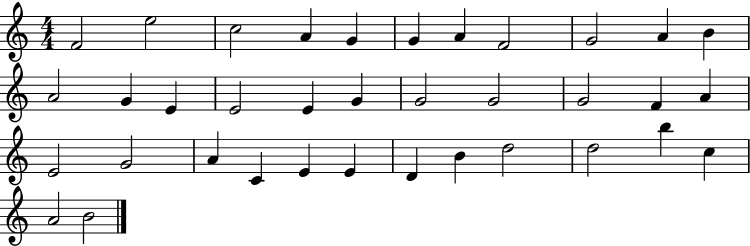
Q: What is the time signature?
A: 4/4